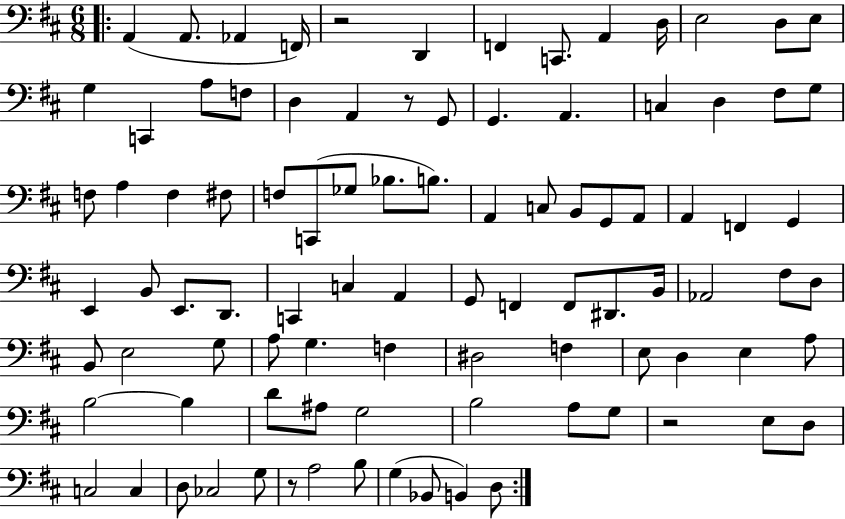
A2/q A2/e. Ab2/q F2/s R/h D2/q F2/q C2/e. A2/q D3/s E3/h D3/e E3/e G3/q C2/q A3/e F3/e D3/q A2/q R/e G2/e G2/q. A2/q. C3/q D3/q F#3/e G3/e F3/e A3/q F3/q F#3/e F3/e C2/e Gb3/e Bb3/e. B3/e. A2/q C3/e B2/e G2/e A2/e A2/q F2/q G2/q E2/q B2/e E2/e. D2/e. C2/q C3/q A2/q G2/e F2/q F2/e D#2/e. B2/s Ab2/h F#3/e D3/e B2/e E3/h G3/e A3/e G3/q. F3/q D#3/h F3/q E3/e D3/q E3/q A3/e B3/h B3/q D4/e A#3/e G3/h B3/h A3/e G3/e R/h E3/e D3/e C3/h C3/q D3/e Cb3/h G3/e R/e A3/h B3/e G3/q Bb2/e B2/q D3/e